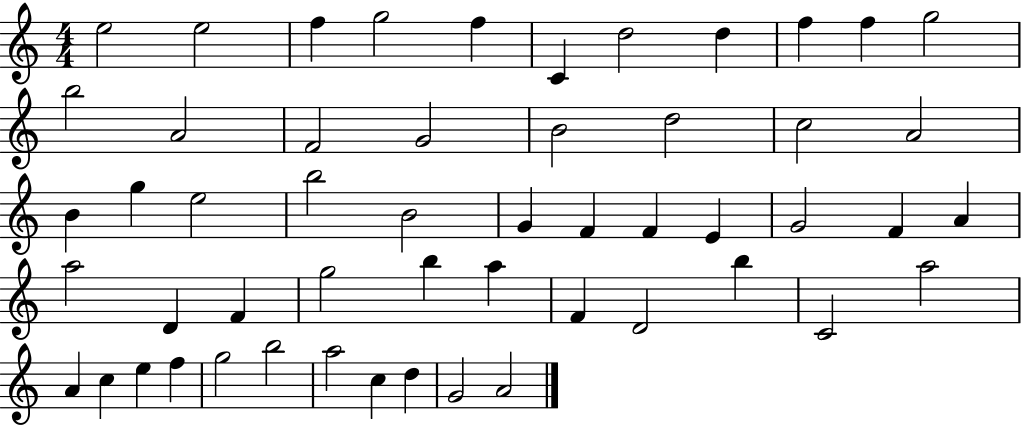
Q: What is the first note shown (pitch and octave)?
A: E5